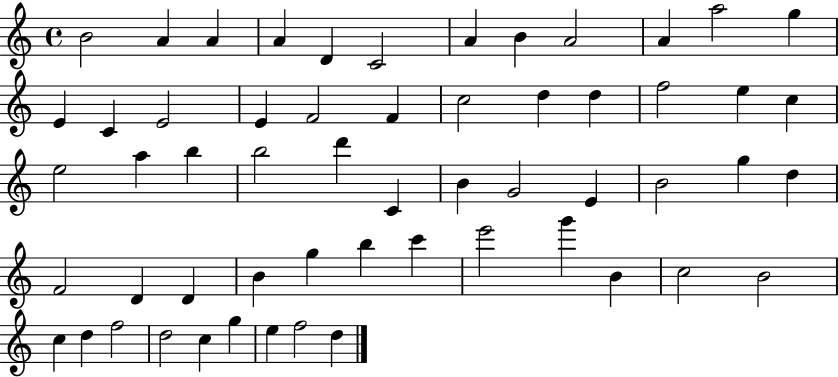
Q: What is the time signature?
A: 4/4